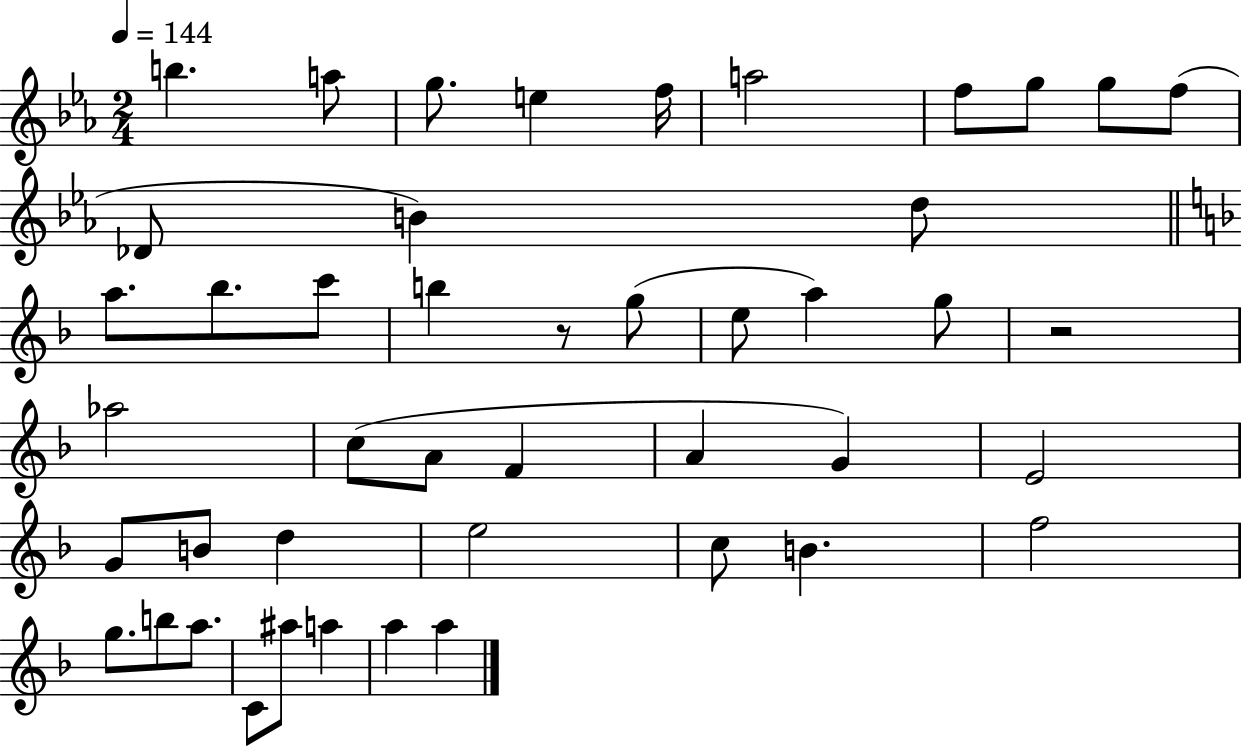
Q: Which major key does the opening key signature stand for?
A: Eb major